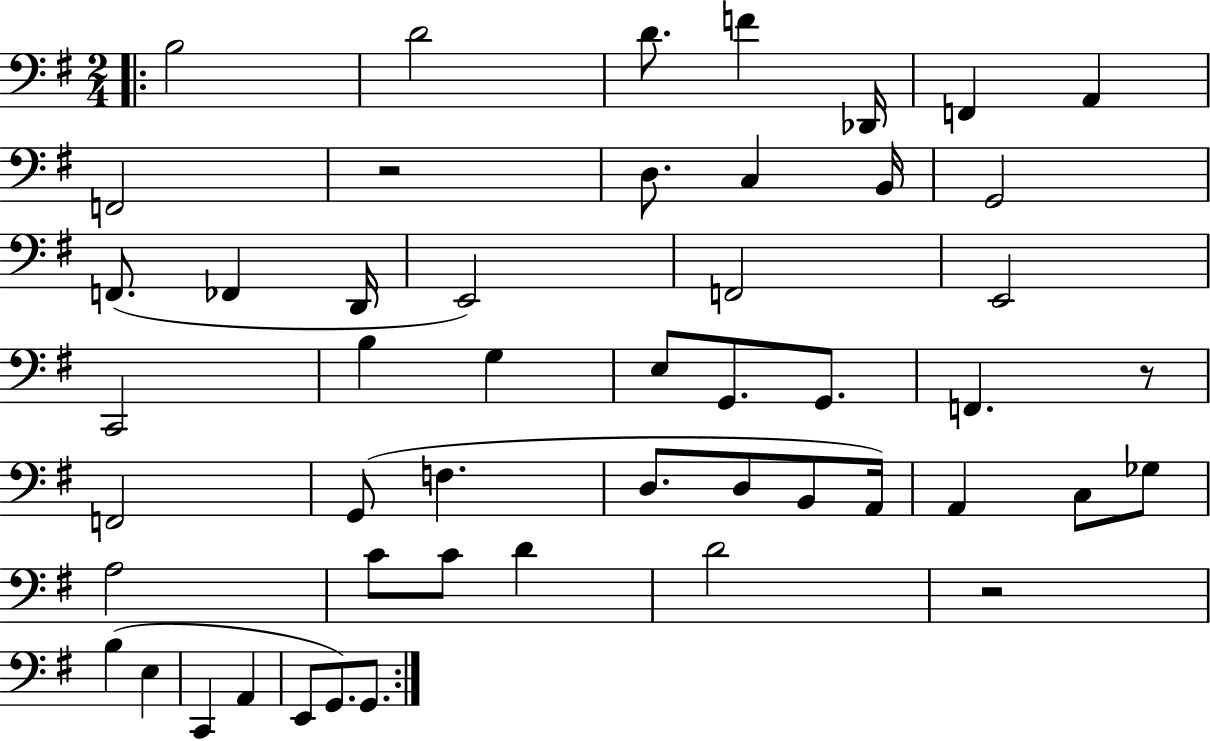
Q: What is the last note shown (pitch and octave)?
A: G2